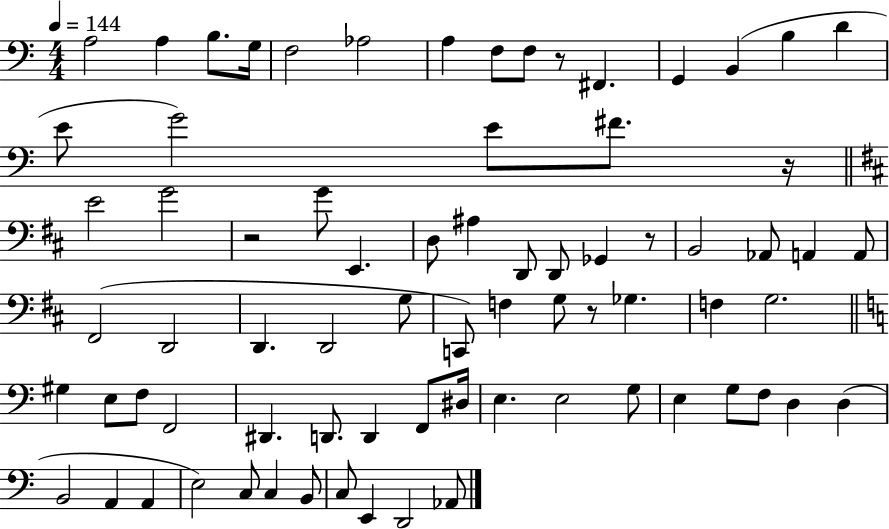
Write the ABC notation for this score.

X:1
T:
M:4/4
L:1/8
Q:1/4=144
K:C clef=bass
A,4 A,2 B,3/2 G,/2 | F,4 _A,4 | A,2 F, F, z ^F,,3 | G,,2 (B,,2 B,2 D2 |
E G4) E ^F3/2 z/2 ||
K:Bm clef=bass
E4 G4 | z4 G E,,3 | D, ^A,2 D,, D,, _G,,2 z | B,,4 _A,, =A,,2 =A,, |
(F,,4 D,,4 | D,,3 D,,4 G, | =C,,) =F,2 G, z _G,3 | =F,2 G,6 ||
K:C clef=bass
^G,2 E, F, F,,4 | ^D,,3 =D,,3/2 =D,,2 F,, ^D,/2 | E,3 E,4 G, | E,2 G, F, D,2 (D,2 |
B,,4 A,,2 A,,2 | E,4) C, C,2 B,, | C, E,,2 D,,4 _A,, |]